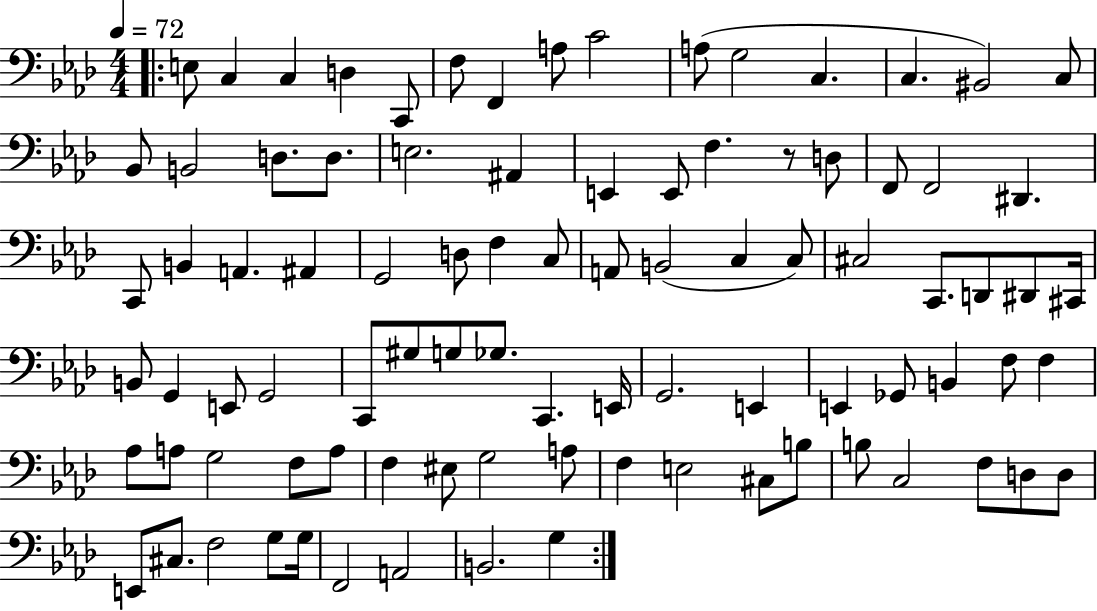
{
  \clef bass
  \numericTimeSignature
  \time 4/4
  \key aes \major
  \tempo 4 = 72
  \repeat volta 2 { \bar ".|:" e8 c4 c4 d4 c,8 | f8 f,4 a8 c'2 | a8( g2 c4. | c4. bis,2) c8 | \break bes,8 b,2 d8. d8. | e2. ais,4 | e,4 e,8 f4. r8 d8 | f,8 f,2 dis,4. | \break c,8 b,4 a,4. ais,4 | g,2 d8 f4 c8 | a,8 b,2( c4 c8) | cis2 c,8. d,8 dis,8 cis,16 | \break b,8 g,4 e,8 g,2 | c,8 gis8 g8 ges8. c,4. e,16 | g,2. e,4 | e,4 ges,8 b,4 f8 f4 | \break aes8 a8 g2 f8 a8 | f4 eis8 g2 a8 | f4 e2 cis8 b8 | b8 c2 f8 d8 d8 | \break e,8 cis8. f2 g8 g16 | f,2 a,2 | b,2. g4 | }
}